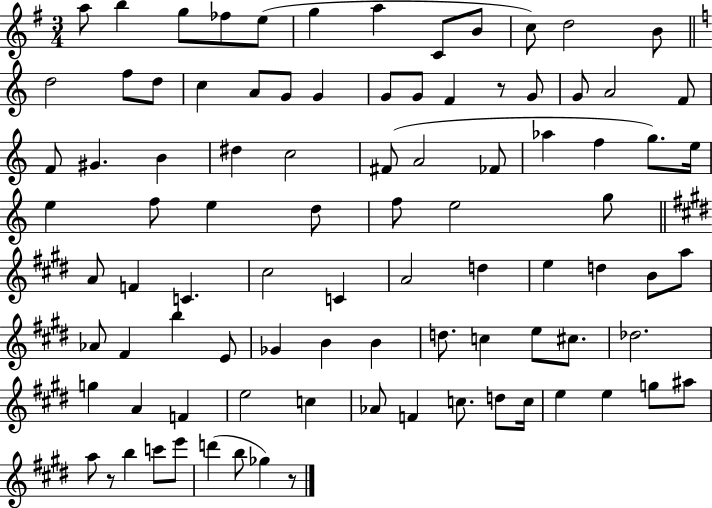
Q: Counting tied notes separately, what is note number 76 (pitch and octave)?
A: C5